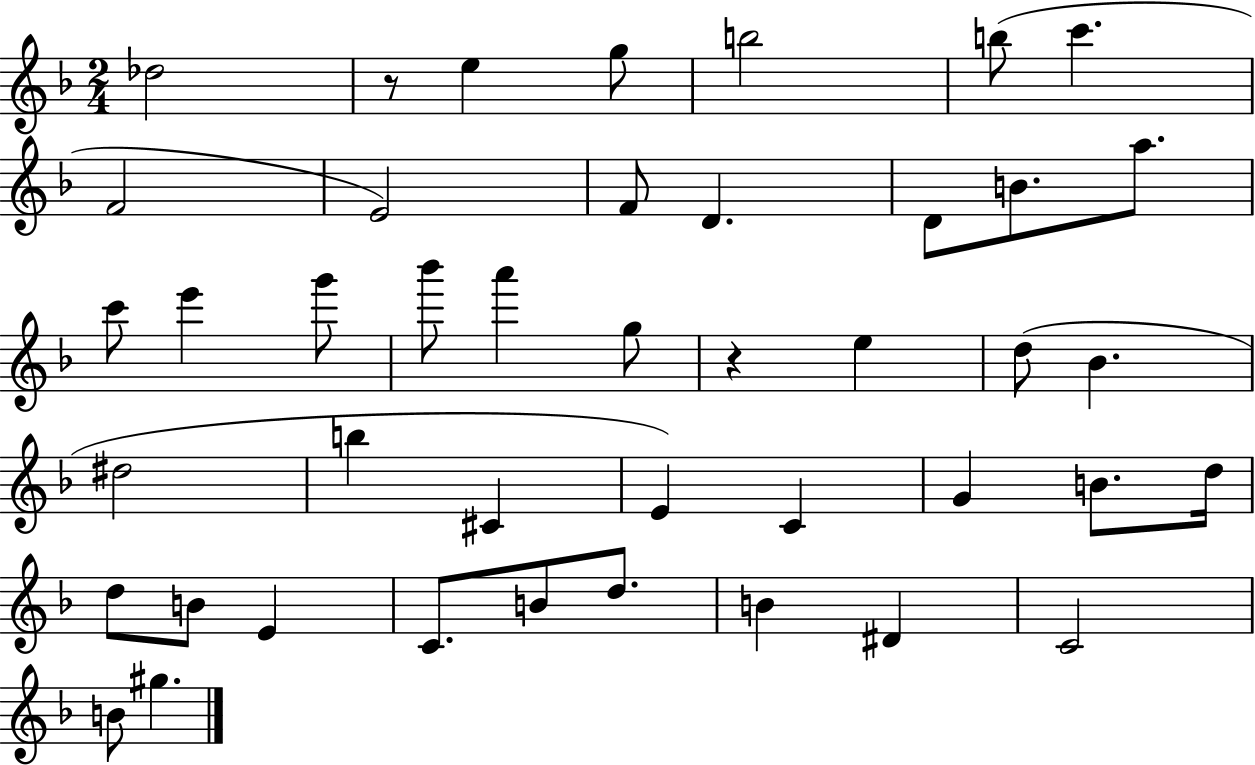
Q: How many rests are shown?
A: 2